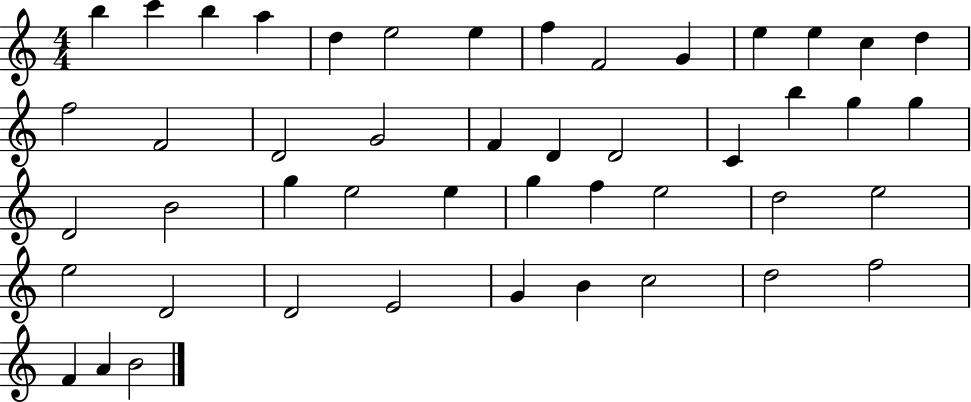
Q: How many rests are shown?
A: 0